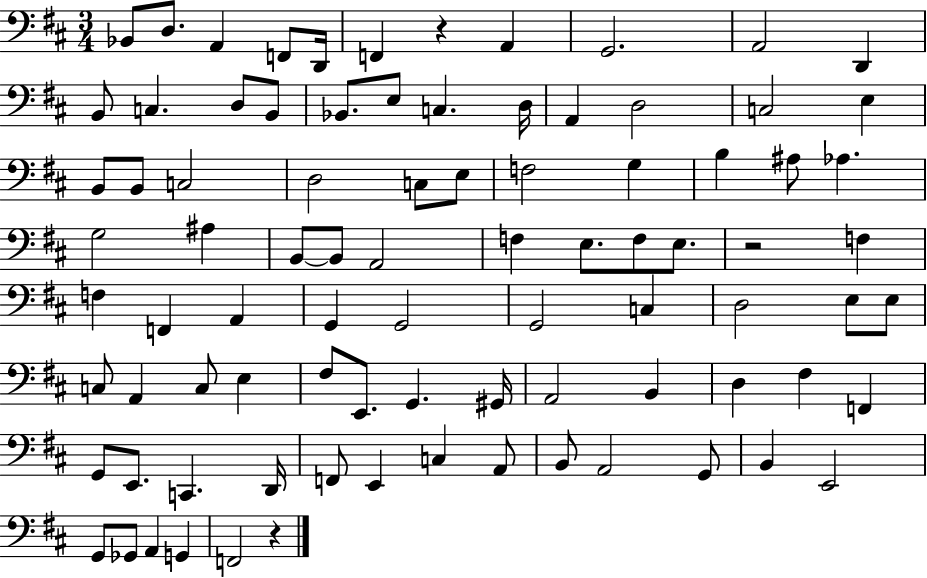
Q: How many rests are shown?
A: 3